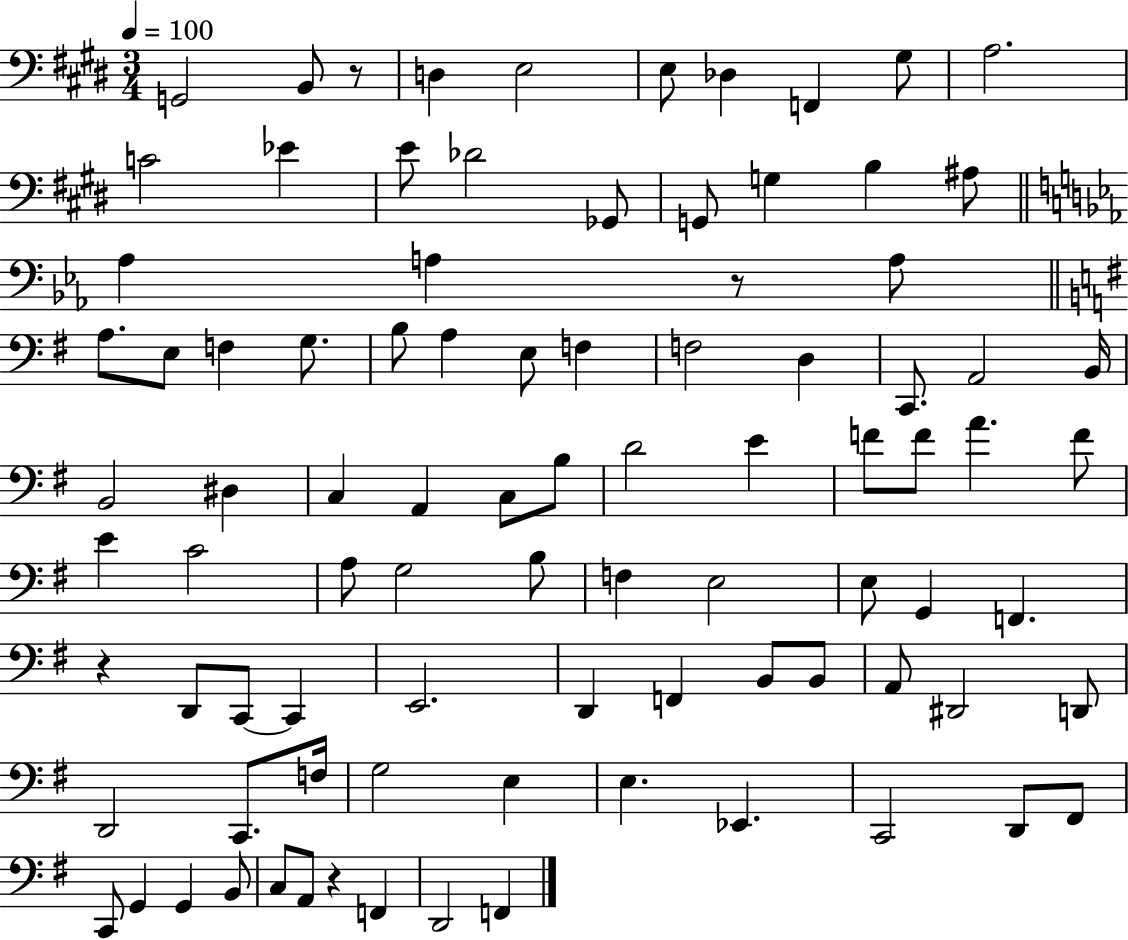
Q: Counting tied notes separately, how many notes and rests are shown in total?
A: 90